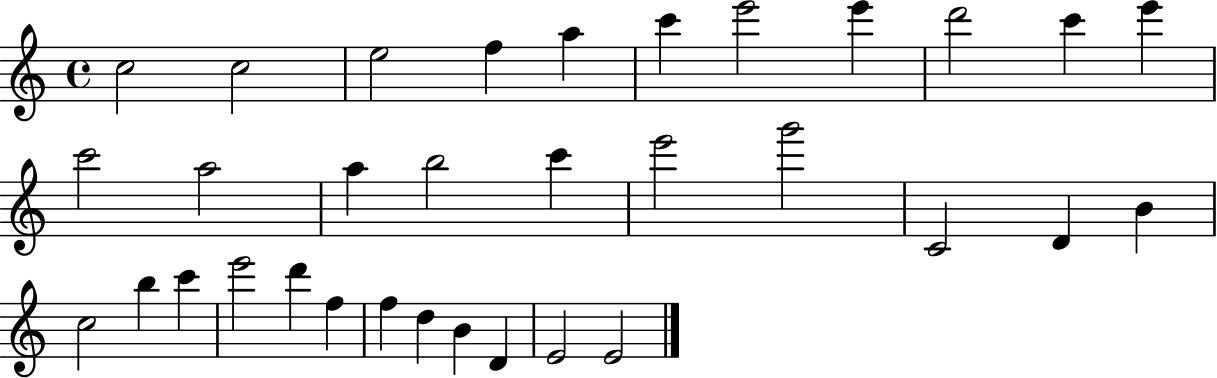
{
  \clef treble
  \time 4/4
  \defaultTimeSignature
  \key c \major
  c''2 c''2 | e''2 f''4 a''4 | c'''4 e'''2 e'''4 | d'''2 c'''4 e'''4 | \break c'''2 a''2 | a''4 b''2 c'''4 | e'''2 g'''2 | c'2 d'4 b'4 | \break c''2 b''4 c'''4 | e'''2 d'''4 f''4 | f''4 d''4 b'4 d'4 | e'2 e'2 | \break \bar "|."
}